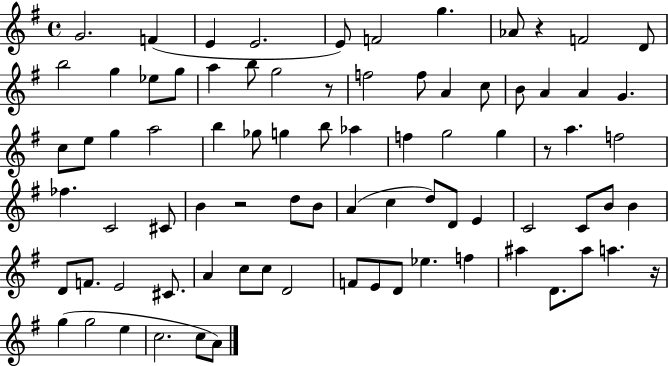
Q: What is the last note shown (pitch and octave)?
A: A4